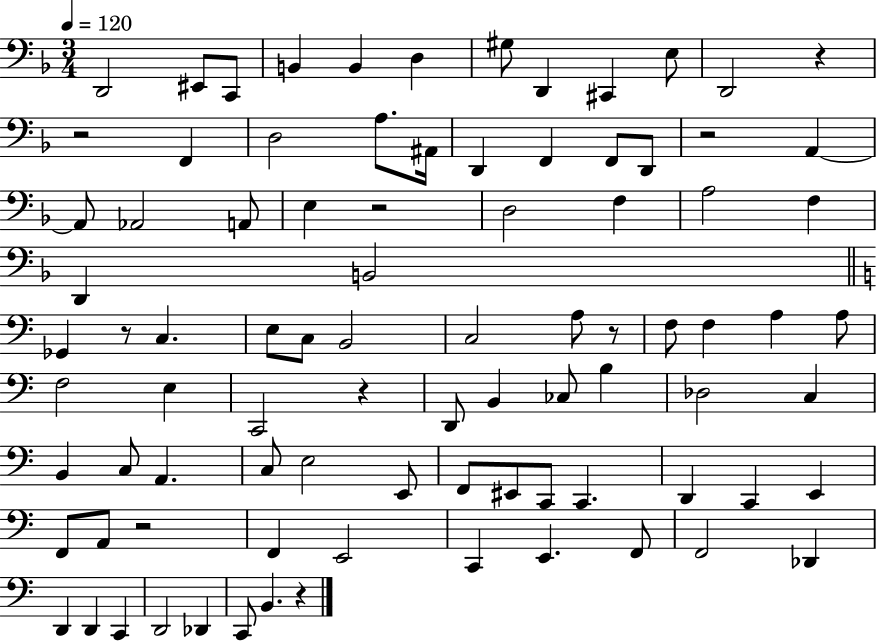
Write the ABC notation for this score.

X:1
T:
M:3/4
L:1/8
Q:1/4=120
K:F clef=bass
D,,4 ^E,, C,, | =B,,2 =B,,2 D,2 | ^G, D,,2 ^C,,2 E, | D,,4 z2 |
z4 F,,2 | D,4 A,3/2 ^A,,/2 | D,,2 F,,2 F,, D,, | z4 A,,2- |
A,, _A,,4 =A,, | E,2 z4 | D,4 F,2 | A,4 F,2 |
D,,2 =B,,4 ||
K:C clef=bass
_G,,2 z C,3 | E, C, B,,4 | C,4 A, z | F, F,2 A,2 A, |
F,4 E,2 | C,,4 z2 | D,, B,,2 _C, B,2 | _D,4 C,2 |
B,,2 C, A,,3 | C, E,4 E,, | F,, ^E,, C,, C,,3 | D,,2 C,,2 E,,2 |
F,, A,, z4 | F,,2 E,,4 | C,,2 E,,3 F,, | F,,4 _D,,2 |
D,,2 D,,2 C,,2 | D,,4 _D,,2 | C,, B,,3 z2 |]